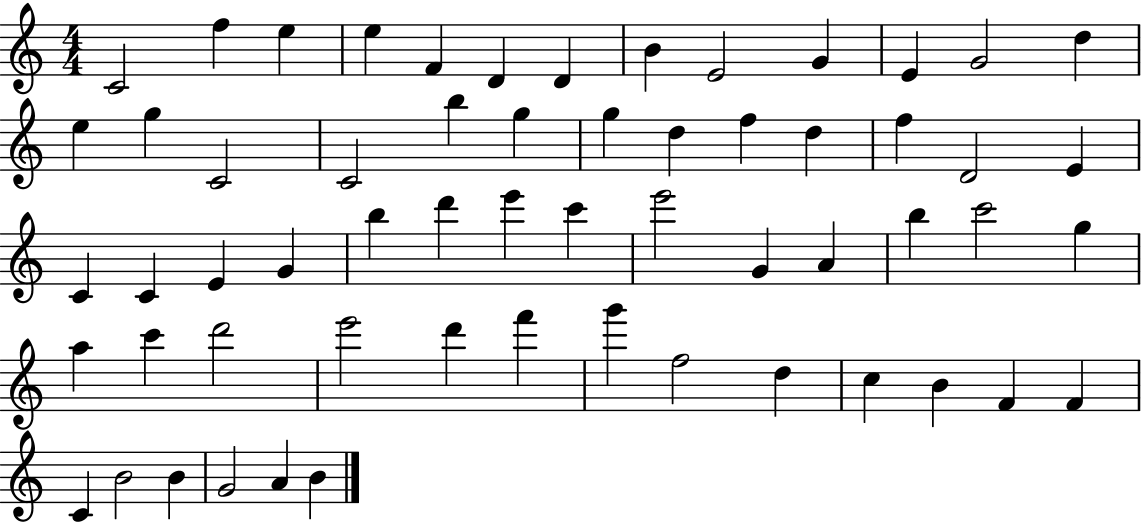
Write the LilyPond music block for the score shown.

{
  \clef treble
  \numericTimeSignature
  \time 4/4
  \key c \major
  c'2 f''4 e''4 | e''4 f'4 d'4 d'4 | b'4 e'2 g'4 | e'4 g'2 d''4 | \break e''4 g''4 c'2 | c'2 b''4 g''4 | g''4 d''4 f''4 d''4 | f''4 d'2 e'4 | \break c'4 c'4 e'4 g'4 | b''4 d'''4 e'''4 c'''4 | e'''2 g'4 a'4 | b''4 c'''2 g''4 | \break a''4 c'''4 d'''2 | e'''2 d'''4 f'''4 | g'''4 f''2 d''4 | c''4 b'4 f'4 f'4 | \break c'4 b'2 b'4 | g'2 a'4 b'4 | \bar "|."
}